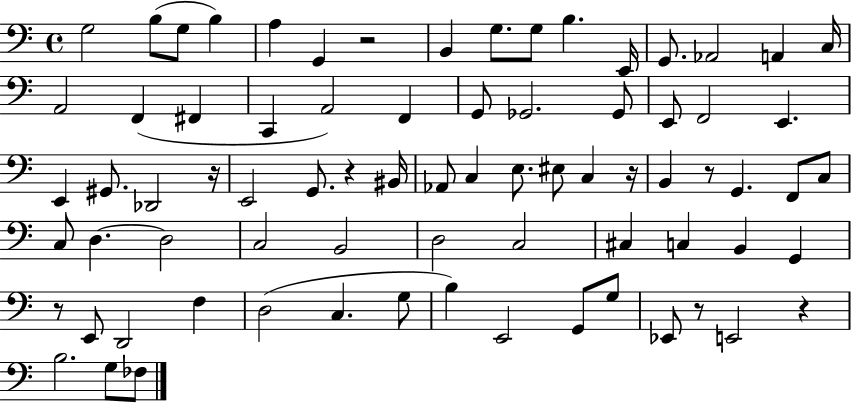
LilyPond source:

{
  \clef bass
  \time 4/4
  \defaultTimeSignature
  \key c \major
  g2 b8( g8 b4) | a4 g,4 r2 | b,4 g8. g8 b4. e,16 | g,8. aes,2 a,4 c16 | \break a,2 f,4( fis,4 | c,4 a,2) f,4 | g,8 ges,2. ges,8 | e,8 f,2 e,4. | \break e,4 gis,8. des,2 r16 | e,2 g,8. r4 bis,16 | aes,8 c4 e8. eis8 c4 r16 | b,4 r8 g,4. f,8 c8 | \break c8 d4.~ d2 | c2 b,2 | d2 c2 | cis4 c4 b,4 g,4 | \break r8 e,8 d,2 f4 | d2( c4. g8 | b4) e,2 g,8 g8 | ees,8 r8 e,2 r4 | \break b2. g8 fes8 | \bar "|."
}